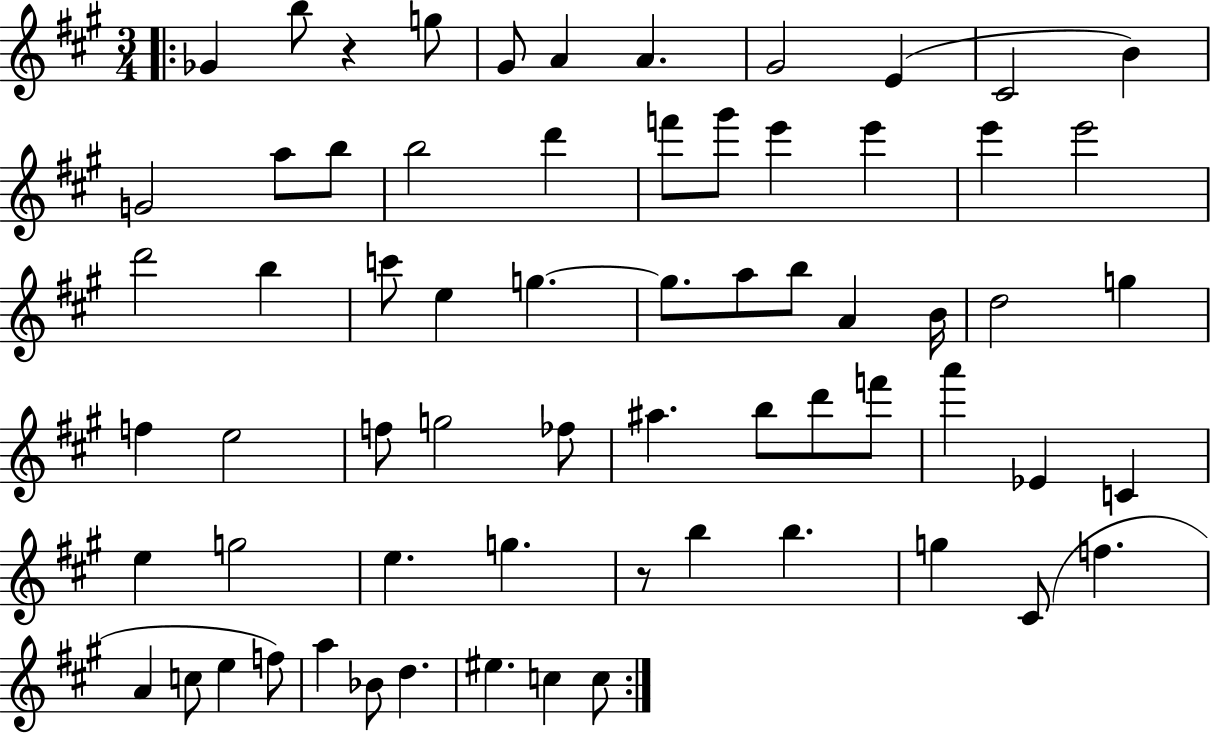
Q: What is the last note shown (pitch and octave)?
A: C5